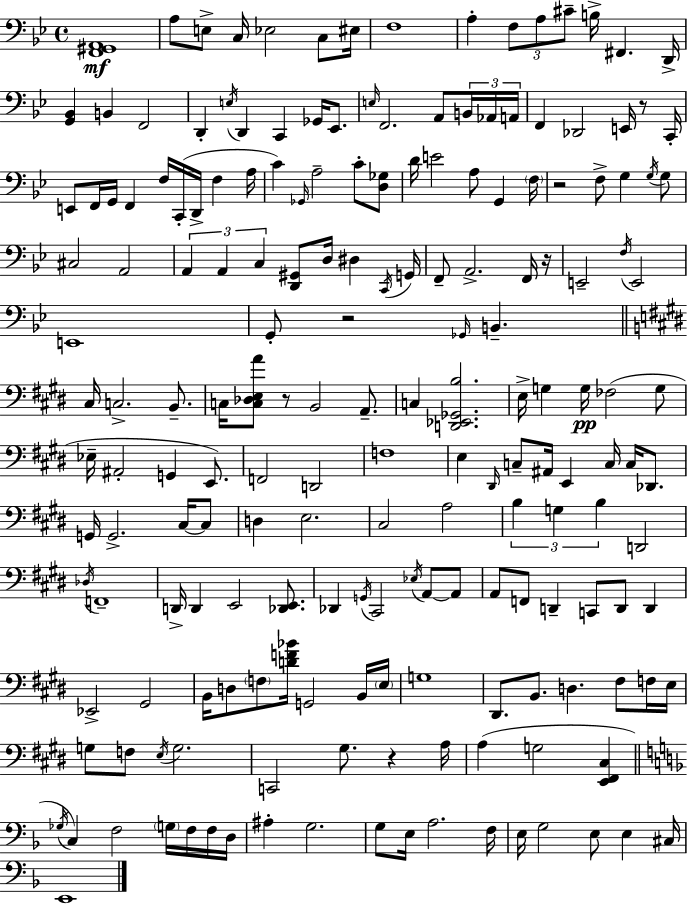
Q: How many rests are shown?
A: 6